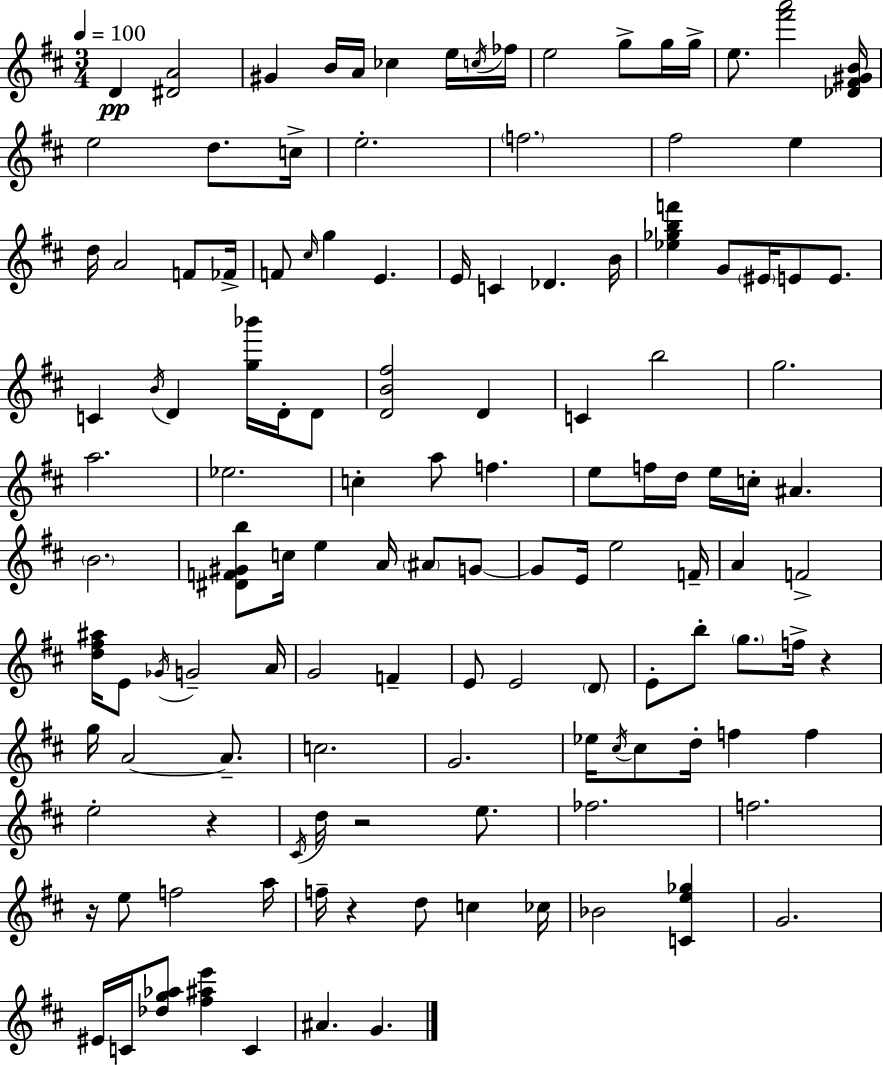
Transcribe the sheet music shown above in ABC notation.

X:1
T:
M:3/4
L:1/8
Q:1/4=100
K:D
!pp!D2 [^DA]4 | ^G2 B/2 A/2 _c2 e/2 {/=c/2} _f/2 | e4 !accent!g g/2 !accent!g/2 | e3/2 [f'a']4 [_DF^GB]/2 |
e4 d3/2 !accent!=c/2 | .e6 | =f6 | f4 e2 |
d/2 A4 =F !accent!_F/2 | =F {c/2} g2 E3 | E/2 =C2 _D3 B/2 | [_e_gb=f']2 =G ^E/2 =E =E3/2 |
=C2 {/B/2} D2 [g_b']/2 .D/2 D | [DBf]4 D2 | =C2 b4 | g6 |
a6 | _e6 | .=c2 a =f3 | e =f/2 d/2 e/2 .=c/2 ^A3 |
B6 | [^D=F^Gb] =c/2 e2 A/2 ^A =G- | G E/2 e4 !tenuto!=F/2 | A2 !accent!=F4 |
[df^a]/2 E {/_G/2} !tenuto!=G4 =A/2 | G4 !tenuto!=F2 | E E4 D | .E .b g3/2 !accent!=f/2 z2 |
g/2 A4- !tenuto!A3/2 | =c6 | G6 | _e/2 {/c/2} c .d/2 =f2 =f2 |
.e4 z2 | {/C/2} d/2 z4 e3/2 | _f6 | =f6 |
z/2 e =f4 a/2 | !tenuto!=f/2 z2 d =c2 _c/2 | _B4 [=Ce_g]2 | G6 |
^E/2 =C/2 [_dg_a] [f^a=e']2 =C2 | ^A3 G3 |]